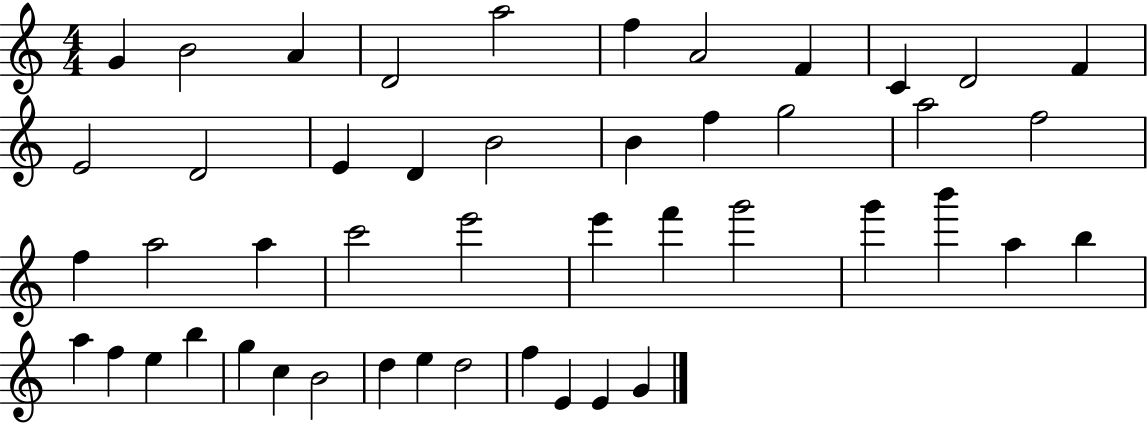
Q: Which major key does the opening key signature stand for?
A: C major